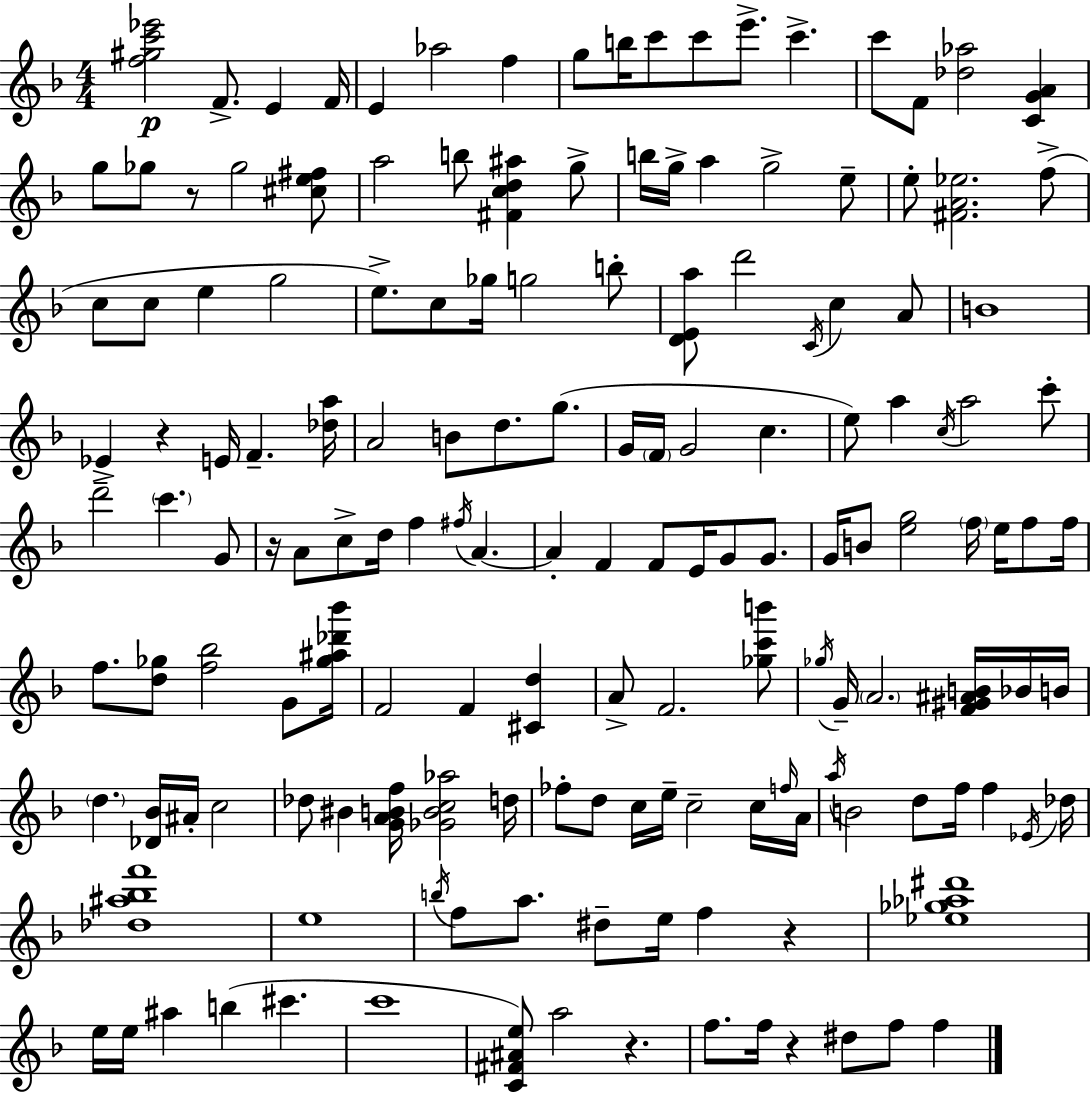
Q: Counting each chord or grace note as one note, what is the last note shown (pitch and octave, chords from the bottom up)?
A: F5